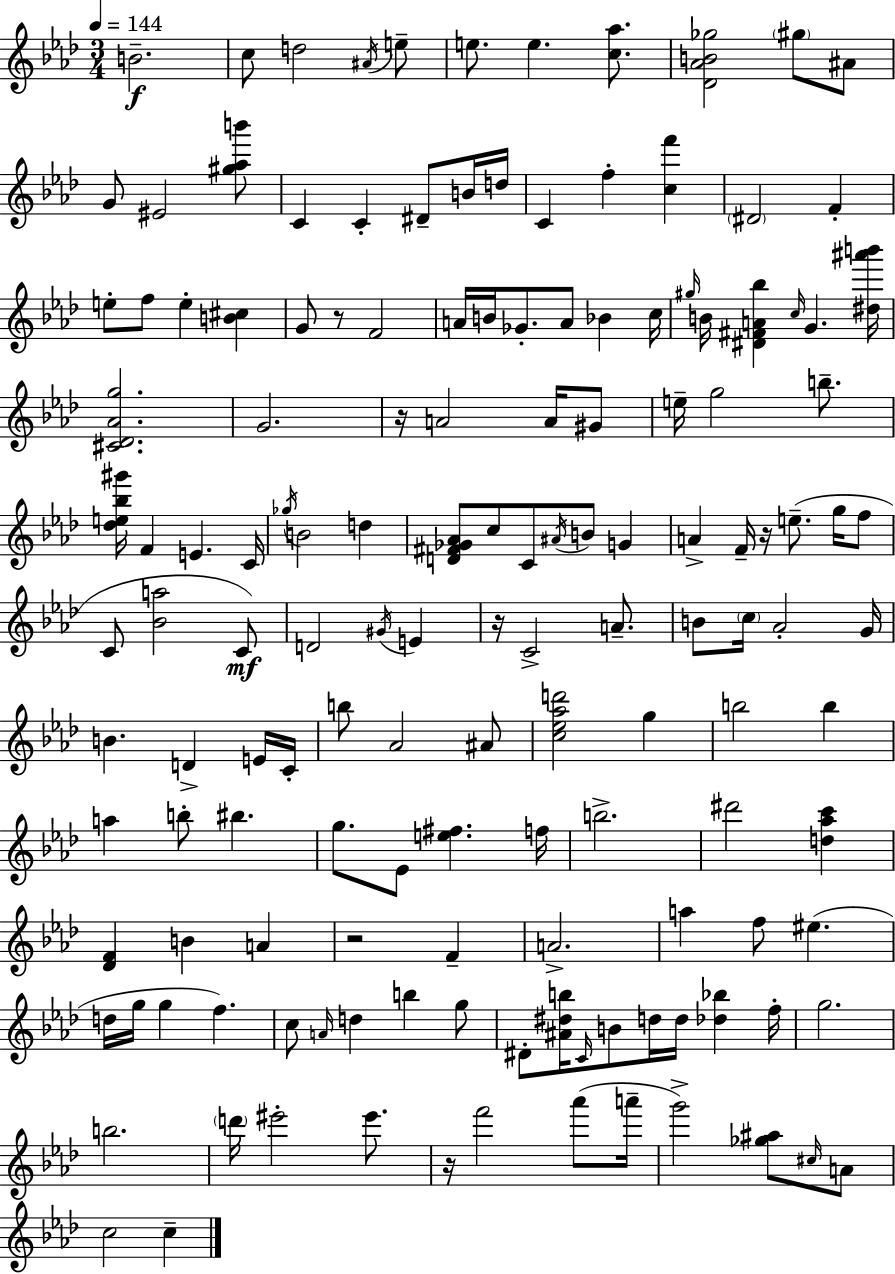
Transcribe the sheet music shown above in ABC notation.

X:1
T:
M:3/4
L:1/8
Q:1/4=144
K:Fm
!f!!tenuto!=B6 | c =d4 {/^A/2} !tenuto!=e | =e3/2 =e3 [ca]3/2 | [DA=B_g]4 ^g ^A |
G ^E4 [^ga=b'] | C2 .C2 !tenuto!^D =B/2 =d/2 | C2 .f2 [cf']2 | ^D4 .F2 |
.=e f .=e2 [=B^c]2 | G z F4 | =A/2 =B/2 ._G3/2 =A _B2 c/2 | {^g/2} =B/2 [^D^F=A_b]2 {c/2} =G3 [^d^a'=b']/2 |
[^CDAg]6 | G6 | z/2 =A4 =A/2 ^G | !tenuto!=e/2 g4 !tenuto!=b3/2 |
[d=eb^g']/2 F2 =E3 C/2 | {/_g/2} =B4 =d2 | [=D^F_GA] c C {/^A/2} =B =G2 | !accent!=A2 !tenuto!F/2 z/2 (!tenuto!=e3/2 g/2 f |
C [B=a]4 !mf!C) | =D4 {/^G/2} =E2 | z/2 !accent!C4 !tenuto!=A3/2 | =B c/2 .A4 G/2 |
=B3 !accent!=D2 =E/2 .C/2 | =b A4 ^A | [cea=d']4 g2 | =b4 =b2 |
=a2 .=b ^b3 | g3/2 E [=e^f]3 =f/2 | !accent!=b6 | ^d'4 [=dac']2 |
[DF]2 =B2 =A2 | z4 !tenuto!F2 | !accent!=A6 | =a2 f (^e3 |
=d/2 g/2 g2 f3) | c {=A/2} =d2 =b2 g | .^D [^A^d=b]/2 {C/2} =B =d/2 =d/2 [_d_b]2 .f/2 | g6 |
=b6 | =d'/2 .^e'4 ^e'3/2 | z/2 f'4 (a' !tenuto!=a'/2 | !accent!g'4) [_g^a] {^c/2} =A |
c4 !tenuto!c2 |]